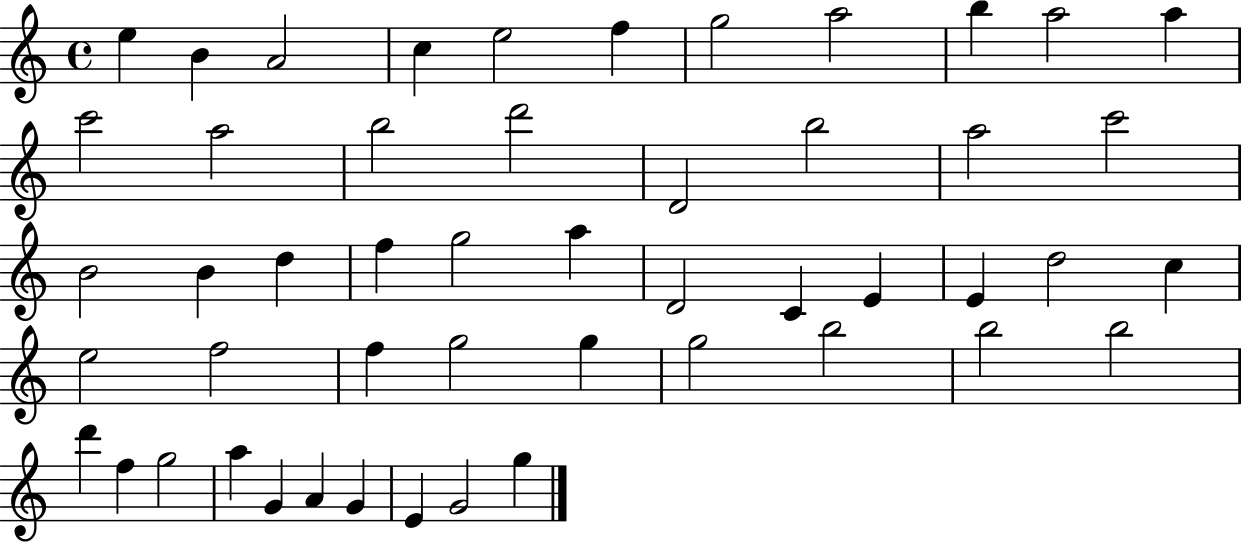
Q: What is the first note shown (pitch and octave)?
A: E5